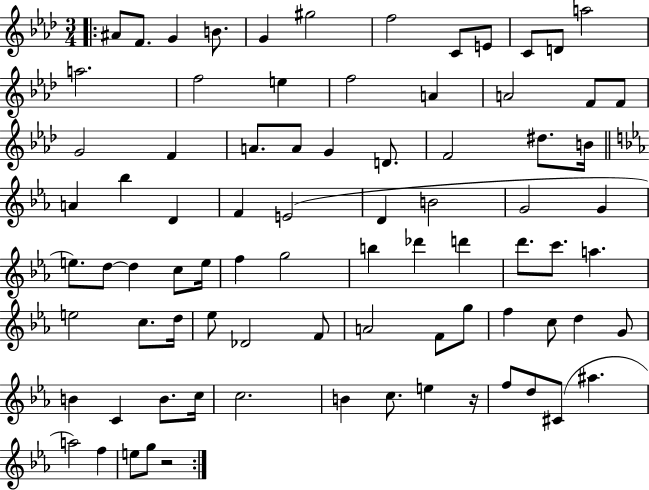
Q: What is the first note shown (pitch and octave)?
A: A#4